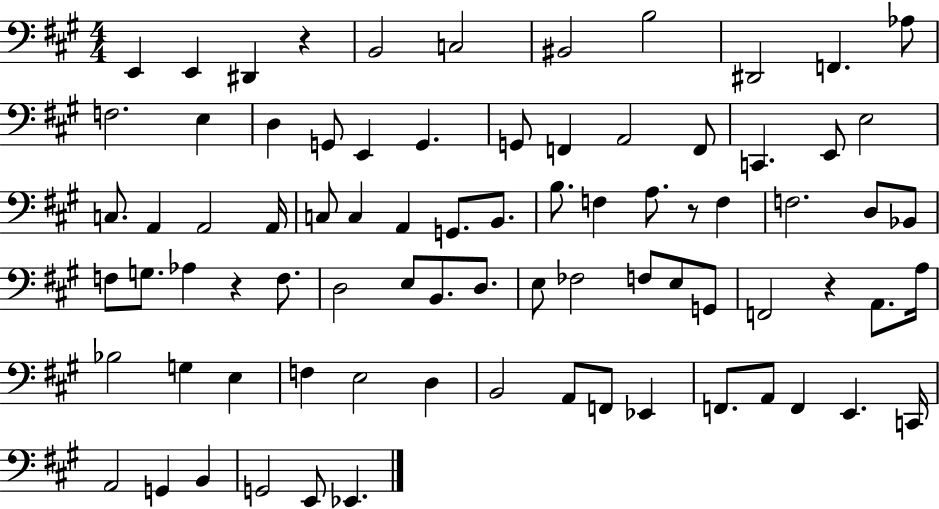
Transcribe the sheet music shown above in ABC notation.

X:1
T:
M:4/4
L:1/8
K:A clef=bass
E,,2 E,,2 ^D,,2 z2 | B,,4 =C,4 | ^B,,4 =B,4 | ^D,,4 =F,,3 _A, |
=F,6 E,2 | D,2 =G,, E,,2 =G,,3 | =G,, =F,,2 A,,4 =F,, | =C,,3 E,, E,4 |
=C,3/2 A,,2 A,,4 A,,/2 | =C, =C,2 A,,2 =G,,3/2 B,,3/2 | B,3/2 =F,2 A,3/2 z =F,2 | =F,6 D, _B,, |
=F, =G,3/2 _A,2 z2 =F,3/2 | D,4 E, B,,3/2 D,3/2 | E, _F,4 =F, E, =G,, | =F,,4 z2 A,,3/2 A,/2 |
_B,4 =G,2 E,2 | =F,2 E,4 D,2 | B,,4 A,, =F,, _E,,2 | =F,,3/2 A,, =F,,2 E,,3 =C,,/2 |
A,,4 =G,,2 B,,2 | =G,,4 E,, _E,,3 |]